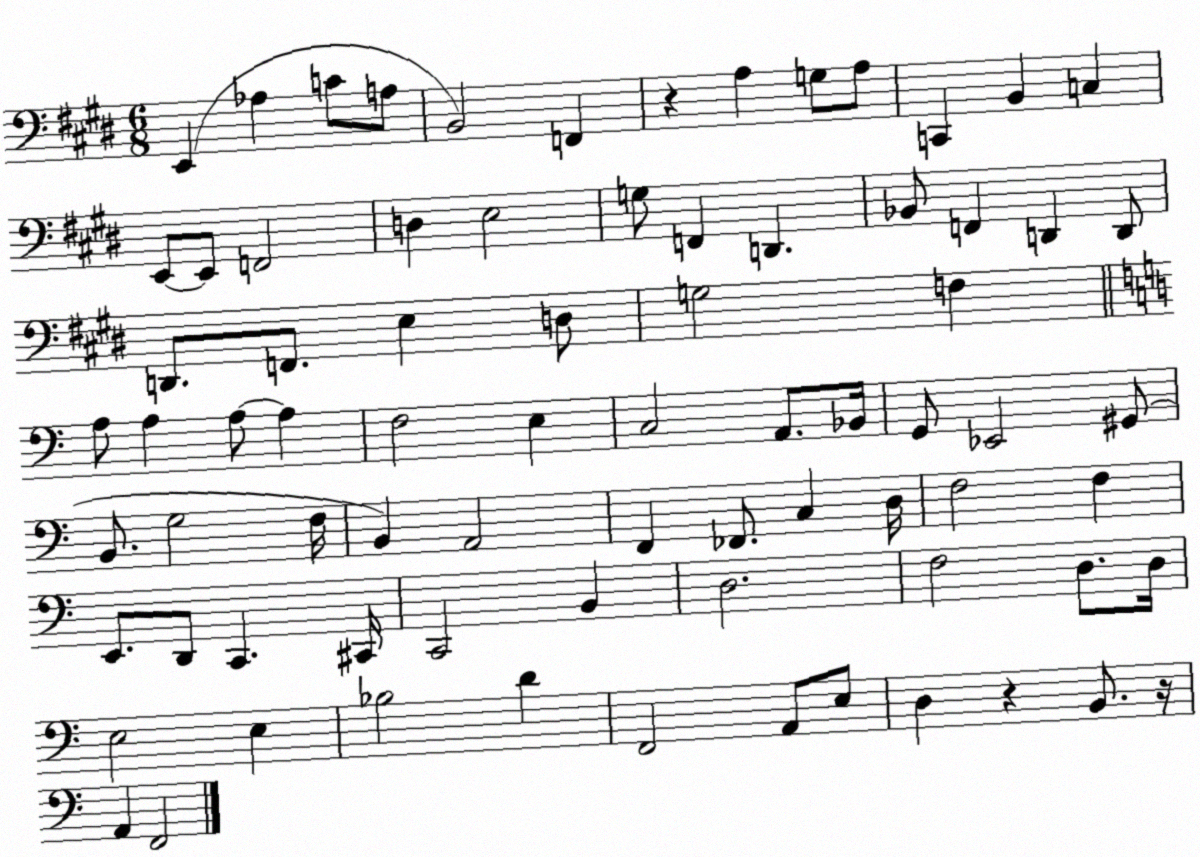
X:1
T:
M:6/8
L:1/8
K:E clef=bass
(E,,2 _A,2 =C =A, | B,,4) =F,,2 | z2 A,2 =G, A, | =C,,2 B,,2 =C,2 |
E,,- E,, =F,,4 | =D,2 E,4 | =G, =F,,2 =D,,3 | _B,, =F,,2 =D,,2 =D,, |
=D,,3/2 =F,,3/2 E,2 =D, | =G,4 =F,2 ||
K:C clef=bass
A, A,2 A,- A,2 | F,4 E,2 | C,4 A,,3/2 _B,,/2 | G,, _E,,4 (^G,, |
B,,3/2 G,4 F,/2 | B,,2) A,,4 | F,,2 _F,,3/2 C,2 D,/2 | F,4 F,2 |
E,,3/2 D,, C,,3 ^C,,/2 | C,,4 B,,2 | D,6 | F,4 D,3/2 D,/2 |
E,4 E,2 | _B,4 D2 | F,,4 A,, E, | D,2 z2 B,,3/2 z/2 |
A,,2 F,,4 |]